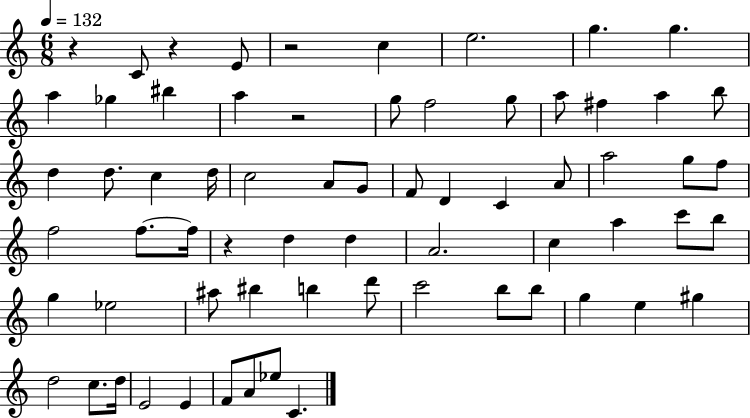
R/q C4/e R/q E4/e R/h C5/q E5/h. G5/q. G5/q. A5/q Gb5/q B#5/q A5/q R/h G5/e F5/h G5/e A5/e F#5/q A5/q B5/e D5/q D5/e. C5/q D5/s C5/h A4/e G4/e F4/e D4/q C4/q A4/e A5/h G5/e F5/e F5/h F5/e. F5/s R/q D5/q D5/q A4/h. C5/q A5/q C6/e B5/e G5/q Eb5/h A#5/e B#5/q B5/q D6/e C6/h B5/e B5/e G5/q E5/q G#5/q D5/h C5/e. D5/s E4/h E4/q F4/e A4/e Eb5/e C4/q.